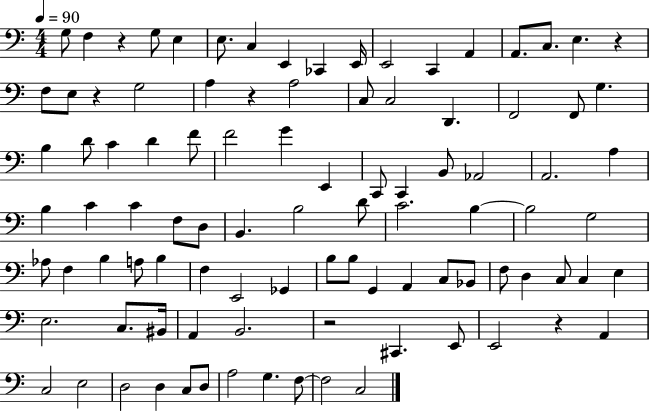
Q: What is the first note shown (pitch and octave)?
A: G3